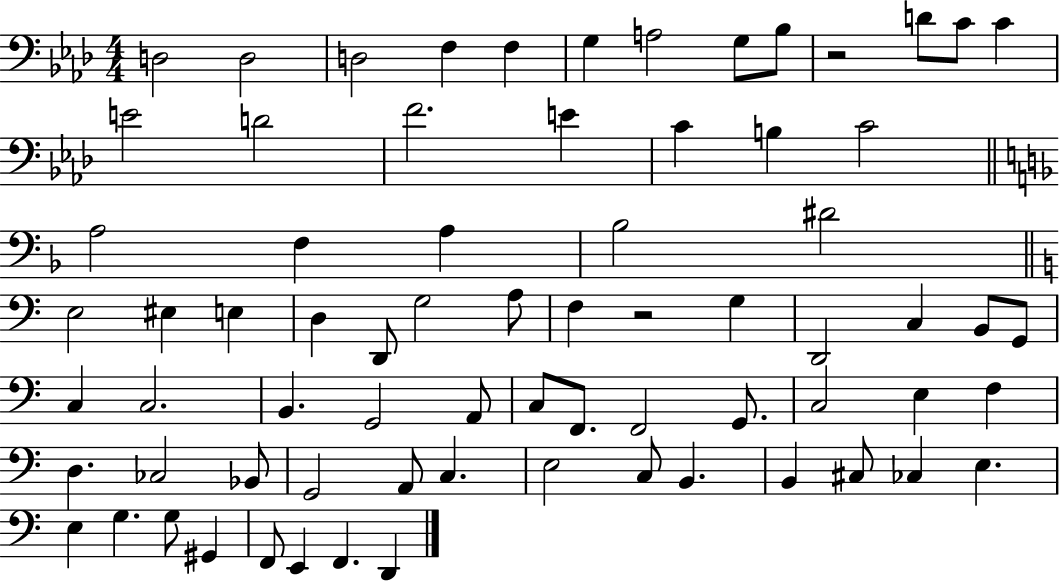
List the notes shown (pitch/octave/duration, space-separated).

D3/h D3/h D3/h F3/q F3/q G3/q A3/h G3/e Bb3/e R/h D4/e C4/e C4/q E4/h D4/h F4/h. E4/q C4/q B3/q C4/h A3/h F3/q A3/q Bb3/h D#4/h E3/h E#3/q E3/q D3/q D2/e G3/h A3/e F3/q R/h G3/q D2/h C3/q B2/e G2/e C3/q C3/h. B2/q. G2/h A2/e C3/e F2/e. F2/h G2/e. C3/h E3/q F3/q D3/q. Cb3/h Bb2/e G2/h A2/e C3/q. E3/h C3/e B2/q. B2/q C#3/e Cb3/q E3/q. E3/q G3/q. G3/e G#2/q F2/e E2/q F2/q. D2/q